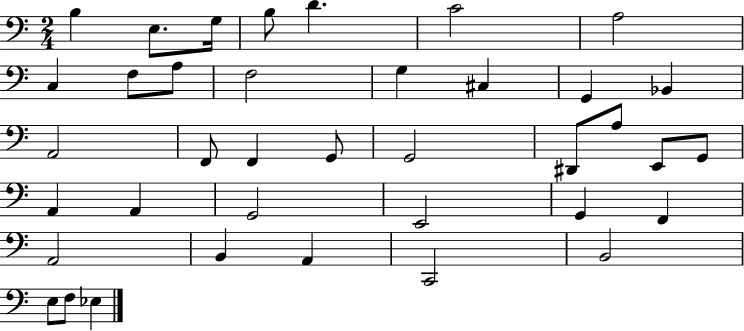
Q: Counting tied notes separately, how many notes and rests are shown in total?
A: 38